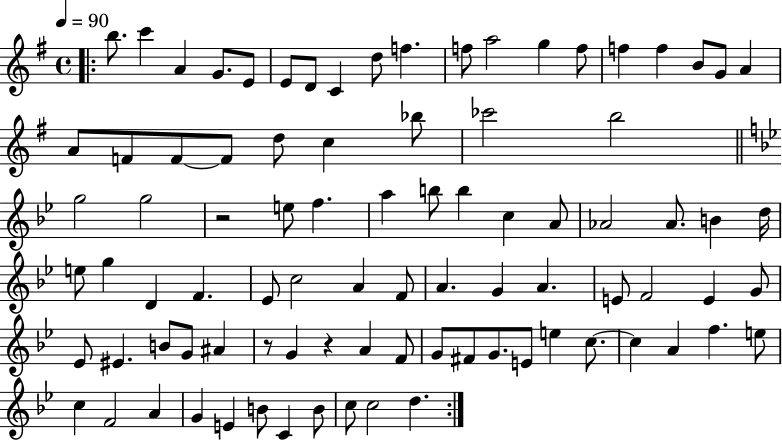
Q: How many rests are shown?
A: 3